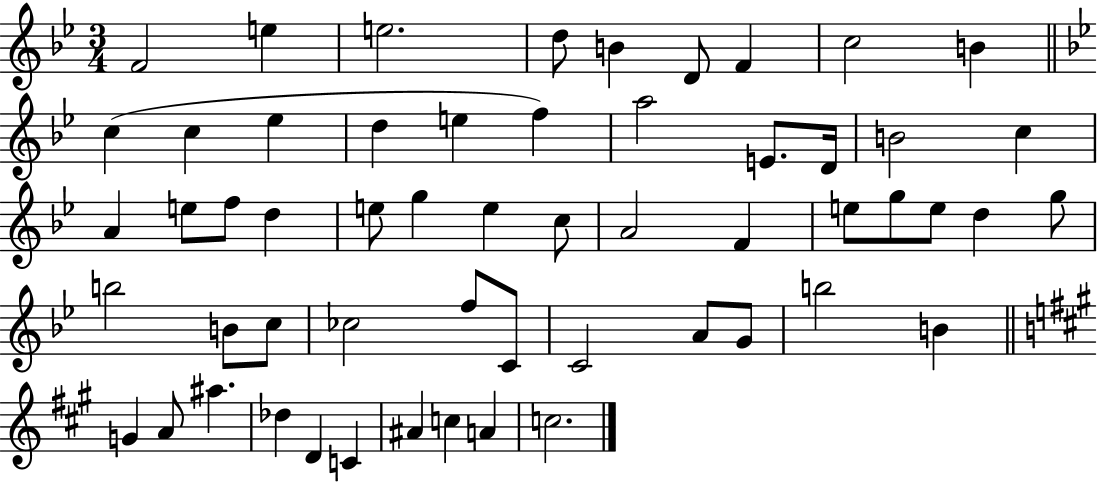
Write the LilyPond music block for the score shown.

{
  \clef treble
  \numericTimeSignature
  \time 3/4
  \key bes \major
  f'2 e''4 | e''2. | d''8 b'4 d'8 f'4 | c''2 b'4 | \break \bar "||" \break \key bes \major c''4( c''4 ees''4 | d''4 e''4 f''4) | a''2 e'8. d'16 | b'2 c''4 | \break a'4 e''8 f''8 d''4 | e''8 g''4 e''4 c''8 | a'2 f'4 | e''8 g''8 e''8 d''4 g''8 | \break b''2 b'8 c''8 | ces''2 f''8 c'8 | c'2 a'8 g'8 | b''2 b'4 | \break \bar "||" \break \key a \major g'4 a'8 ais''4. | des''4 d'4 c'4 | ais'4 c''4 a'4 | c''2. | \break \bar "|."
}